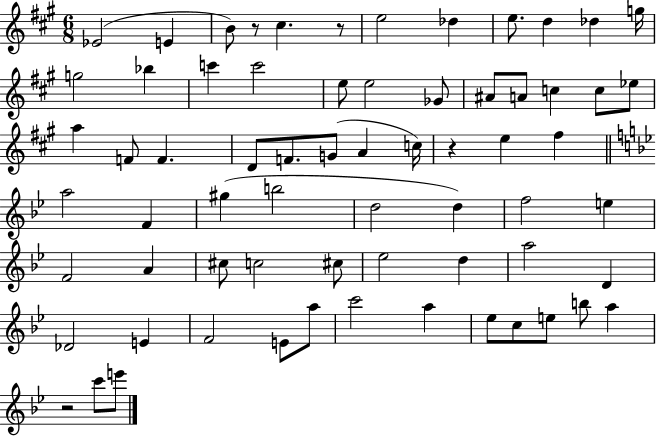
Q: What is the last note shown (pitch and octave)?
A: E6